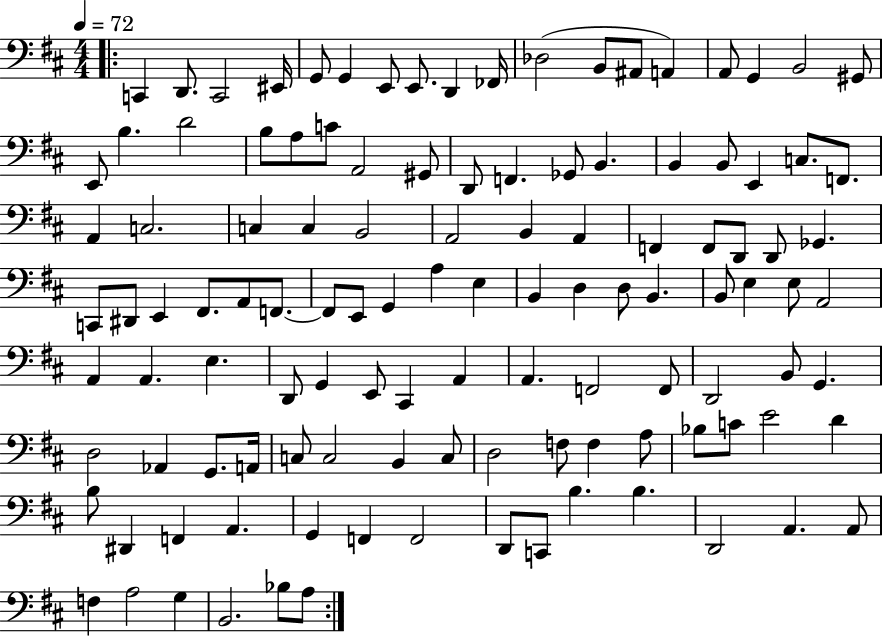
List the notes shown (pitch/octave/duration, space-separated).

C2/q D2/e. C2/h E#2/s G2/e G2/q E2/e E2/e. D2/q Fb2/s Db3/h B2/e A#2/e A2/q A2/e G2/q B2/h G#2/e E2/e B3/q. D4/h B3/e A3/e C4/e A2/h G#2/e D2/e F2/q. Gb2/e B2/q. B2/q B2/e E2/q C3/e. F2/e. A2/q C3/h. C3/q C3/q B2/h A2/h B2/q A2/q F2/q F2/e D2/e D2/e Gb2/q. C2/e D#2/e E2/q F#2/e. A2/e F2/e. F2/e E2/e G2/q A3/q E3/q B2/q D3/q D3/e B2/q. B2/e E3/q E3/e A2/h A2/q A2/q. E3/q. D2/e G2/q E2/e C#2/q A2/q A2/q. F2/h F2/e D2/h B2/e G2/q. D3/h Ab2/q G2/e. A2/s C3/e C3/h B2/q C3/e D3/h F3/e F3/q A3/e Bb3/e C4/e E4/h D4/q B3/e D#2/q F2/q A2/q. G2/q F2/q F2/h D2/e C2/e B3/q. B3/q. D2/h A2/q. A2/e F3/q A3/h G3/q B2/h. Bb3/e A3/e